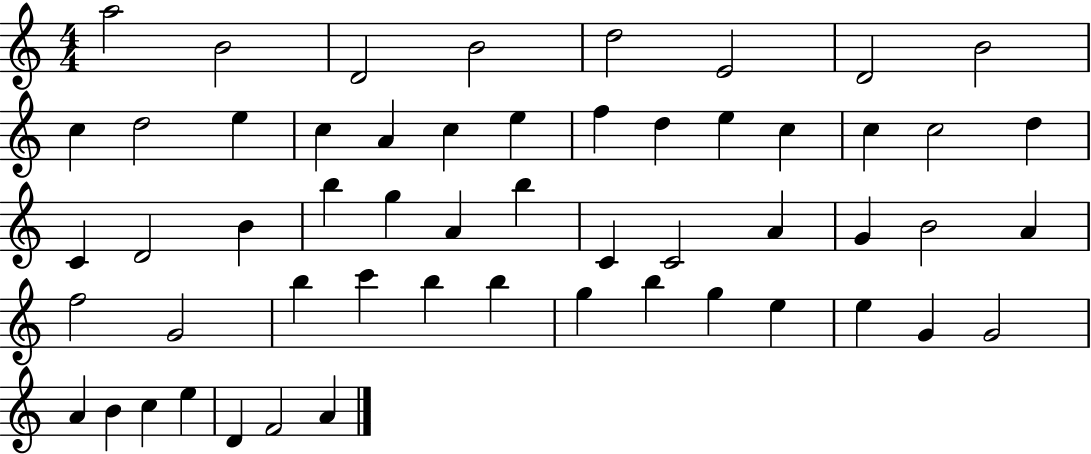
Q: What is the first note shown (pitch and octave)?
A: A5